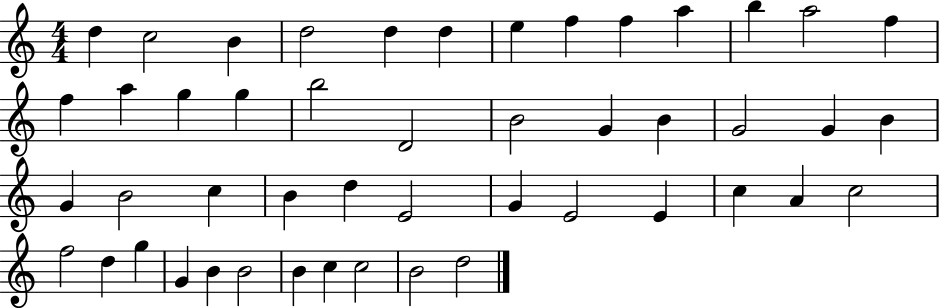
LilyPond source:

{
  \clef treble
  \numericTimeSignature
  \time 4/4
  \key c \major
  d''4 c''2 b'4 | d''2 d''4 d''4 | e''4 f''4 f''4 a''4 | b''4 a''2 f''4 | \break f''4 a''4 g''4 g''4 | b''2 d'2 | b'2 g'4 b'4 | g'2 g'4 b'4 | \break g'4 b'2 c''4 | b'4 d''4 e'2 | g'4 e'2 e'4 | c''4 a'4 c''2 | \break f''2 d''4 g''4 | g'4 b'4 b'2 | b'4 c''4 c''2 | b'2 d''2 | \break \bar "|."
}